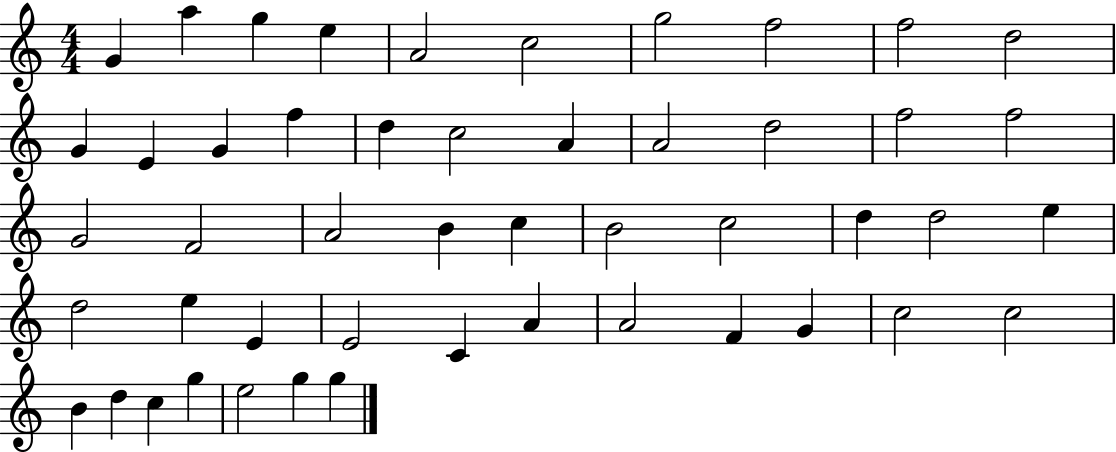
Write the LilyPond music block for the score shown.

{
  \clef treble
  \numericTimeSignature
  \time 4/4
  \key c \major
  g'4 a''4 g''4 e''4 | a'2 c''2 | g''2 f''2 | f''2 d''2 | \break g'4 e'4 g'4 f''4 | d''4 c''2 a'4 | a'2 d''2 | f''2 f''2 | \break g'2 f'2 | a'2 b'4 c''4 | b'2 c''2 | d''4 d''2 e''4 | \break d''2 e''4 e'4 | e'2 c'4 a'4 | a'2 f'4 g'4 | c''2 c''2 | \break b'4 d''4 c''4 g''4 | e''2 g''4 g''4 | \bar "|."
}